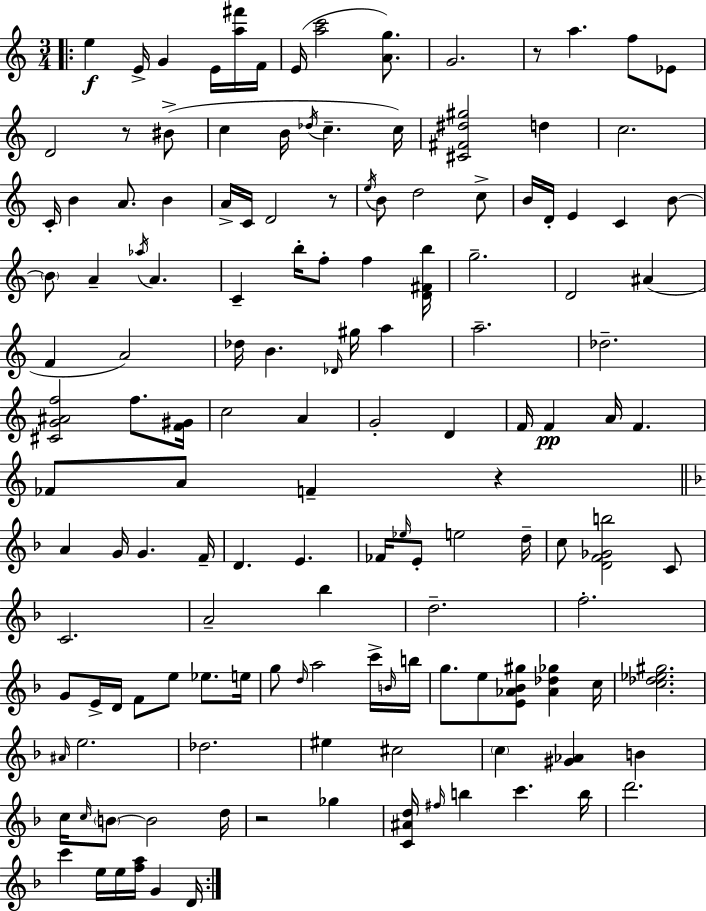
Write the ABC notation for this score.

X:1
T:
M:3/4
L:1/8
K:Am
|: !f!e2 !accent!E/2 G2 E/2 [a^f']/2 =F/2 | (E/2 [ac']4 [Ag]3/2) | G6 | z a3 f _E |
D4 z (!accent!^B | c2 B/2 {/_d/2} !tenuto!c3 c/2) | [^C^F^d^g]4 =d2 | c6 |
.C/2 B2 A3/2 B2 | !accent!A/2 C/2 D4 z | {/e/2} B d4 !accent!c | B/2 .D/2 E2 C2 B- |
B !tenuto!A2 {/_a/2} =A3 | !tenuto!C2 .b/2 .f f2 [D^Fb]/2 | !tenuto!g6 | D4 (^A2 |
F2 A4) | _d/2 B3 {_D/2} ^g/2 a2 | !tenuto!a6 | !tenuto!_d6 |
[^CG^Af]4 f3/2 [F^G]/2 | c4 A2 | .G4 D2 | F/2 !pp!F2 A/2 F3 |
_F A !tenuto!=F2 z2 ||
K:Dm
A2 G/2 G3 !tenuto!F/2 | D3 E3 | _F/2 {_e/2} .=E =e4 !tenuto!d/2 | c [DF_G=b]4 C |
C6 | !tenuto!A4 b2 | !tenuto!d6 | .f6 |
G !accent!E/2 D/2 F e _e3/2 =e/2 | g {d/2} a4 !accent!c'/2 {=B/2} =b/2 | g3/2 e [E_AB^g] [_A_d_g]2 c/2 | [c_d_e^g]6 |
{^A/2} e6 | _d6 | ^e2 ^c4 | c2 [^G_A]2 =B2 |
c/2 {c/2} =B- =B4 d/2 | z4 _g2 | [C^Ad]/2 {^f/2} =b2 c'3 =b/2 | d'6 |
c'2 e/2 e/2 [fa]/2 G2 D/2 :|